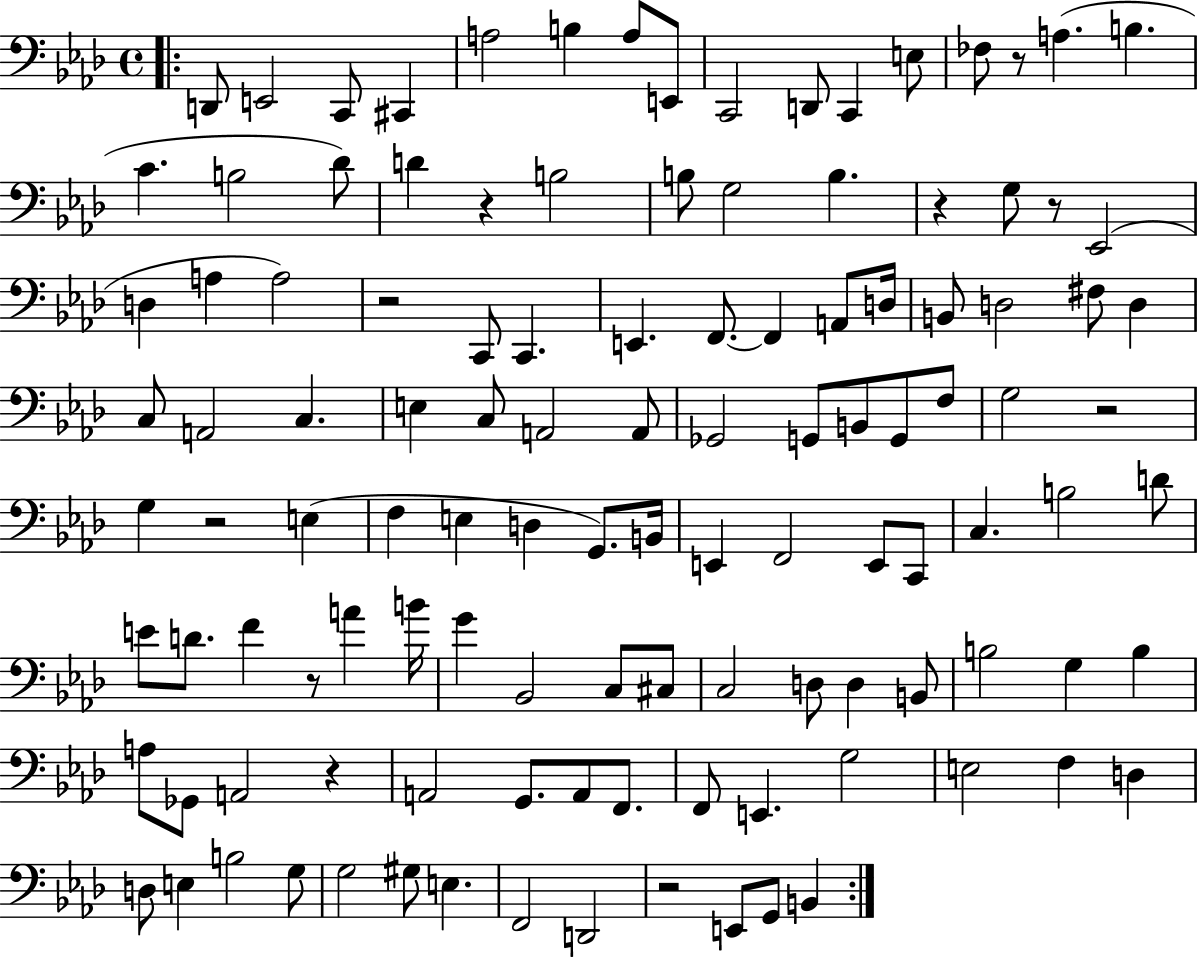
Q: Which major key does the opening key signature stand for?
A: Ab major